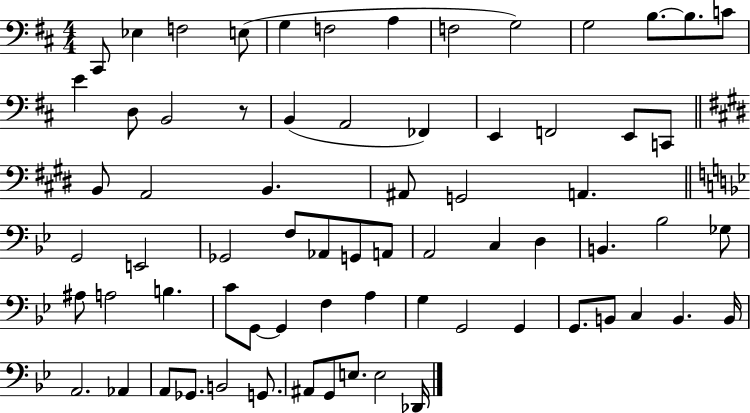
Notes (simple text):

C#2/e Eb3/q F3/h E3/e G3/q F3/h A3/q F3/h G3/h G3/h B3/e. B3/e. C4/e E4/q D3/e B2/h R/e B2/q A2/h Fb2/q E2/q F2/h E2/e C2/e B2/e A2/h B2/q. A#2/e G2/h A2/q. G2/h E2/h Gb2/h F3/e Ab2/e G2/e A2/e A2/h C3/q D3/q B2/q. Bb3/h Gb3/e A#3/e A3/h B3/q. C4/e G2/e G2/q F3/q A3/q G3/q G2/h G2/q G2/e. B2/e C3/q B2/q. B2/s A2/h. Ab2/q A2/e Gb2/e. B2/h G2/e. A#2/e G2/e E3/e. E3/h Db2/s